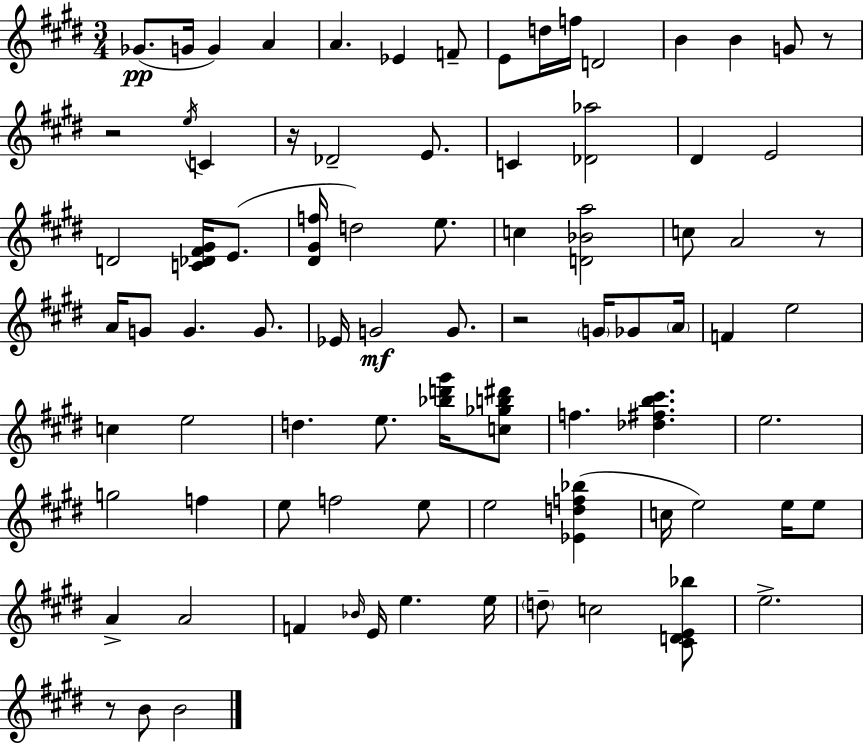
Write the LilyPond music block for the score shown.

{
  \clef treble
  \numericTimeSignature
  \time 3/4
  \key e \major
  ges'8.(\pp g'16 g'4) a'4 | a'4. ees'4 f'8-- | e'8 d''16 f''16 d'2 | b'4 b'4 g'8 r8 | \break r2 \acciaccatura { e''16 } c'4 | r16 des'2-- e'8. | c'4 <des' aes''>2 | dis'4 e'2 | \break d'2 <c' des' fis' gis'>16 e'8.( | <dis' gis' f''>16 d''2) e''8. | c''4 <d' bes' a''>2 | c''8 a'2 r8 | \break a'16 g'8 g'4. g'8. | ees'16 g'2\mf g'8. | r2 \parenthesize g'16 ges'8 \parenthesize a'16 | f'4 e''2 | \break c''4 e''2 | d''4. e''8. <bes'' d''' gis'''>16 <c'' ges'' b'' dis'''>8 | f''4. <des'' fis'' b'' cis'''>4. | e''2. | \break g''2 f''4 | e''8 f''2 e''8 | e''2 <ees' d'' f'' bes''>4( | c''16 e''2) e''16 e''8 | \break a'4-> a'2 | f'4 \grace { bes'16 } e'16 e''4. e''16 | \parenthesize d''8-- c''2 <cis' d' e' bes''>8 | e''2.-> | \break r8 b'8 b'2 | \bar "|."
}